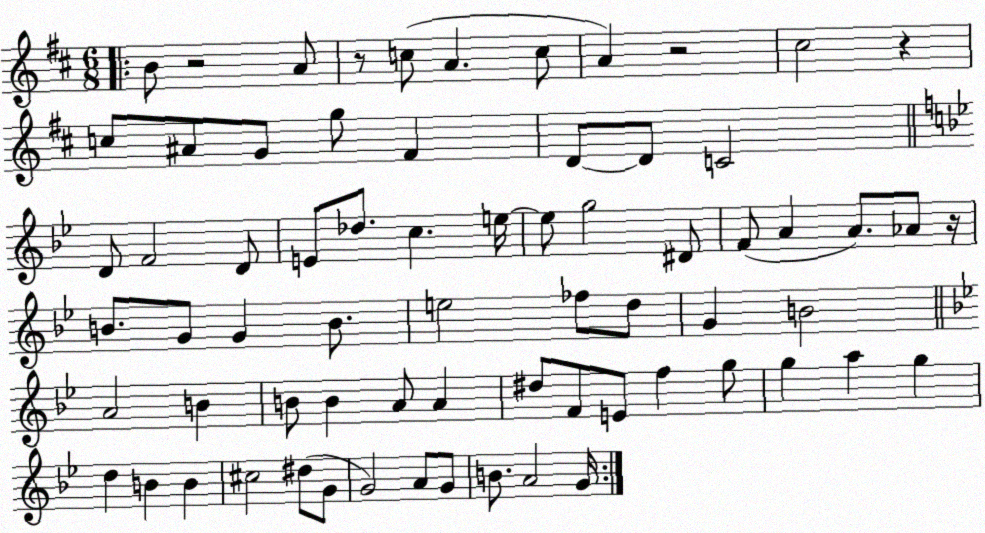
X:1
T:
M:6/8
L:1/8
K:D
|: B z4 A | z (=c A3 =c | A2) z4 | c4 z2 |
=c ^A G g F2 | D- D =C4 ||
K:Gm
D F4 D | =E _d3/2 c3 =e/2- | =e g4 ^D | (F A2 A3/2) _A z/2 |
=B3/2 G G2 =B3/2 | =e4 _f d | G2 =B4 ||
K:Bb
A4 =B2 | =B =B2 A A2 | ^d F =E f2 g | g2 a2 g2 |
d2 =B2 =B2 | ^c4 (^d G | G4) A G | =B3/2 A4 G/2 :|